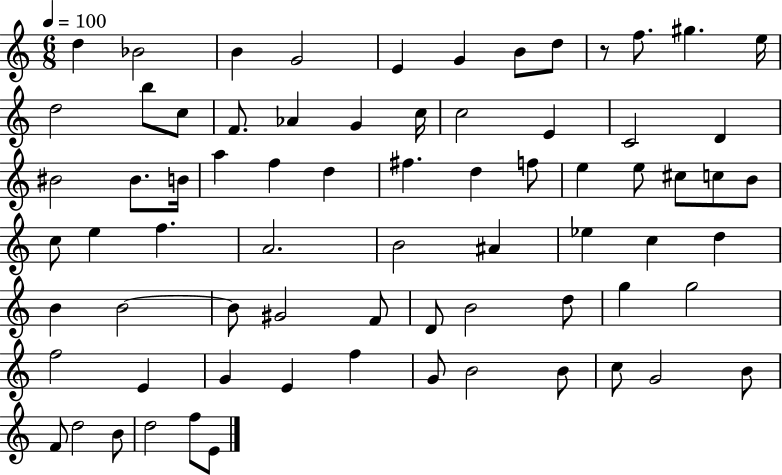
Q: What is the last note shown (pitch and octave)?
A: E4